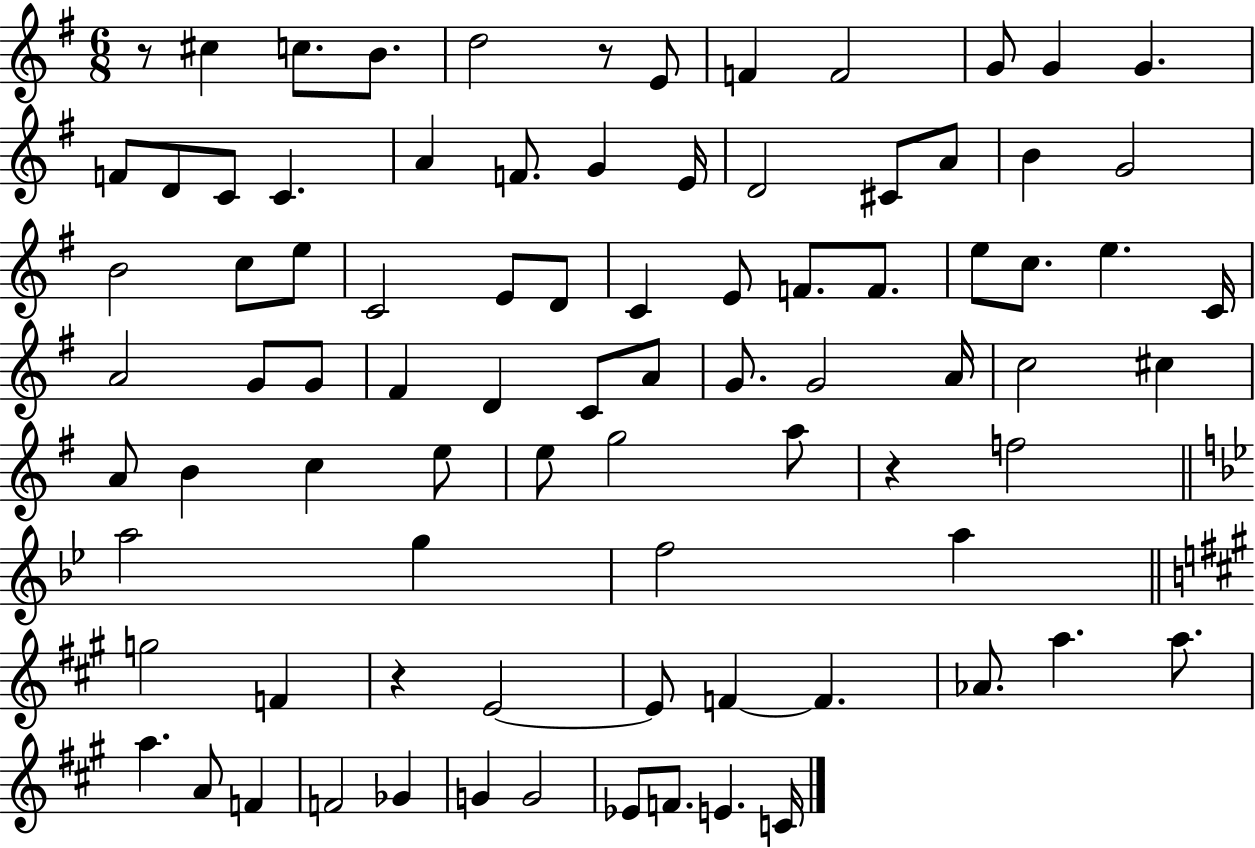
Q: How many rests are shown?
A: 4